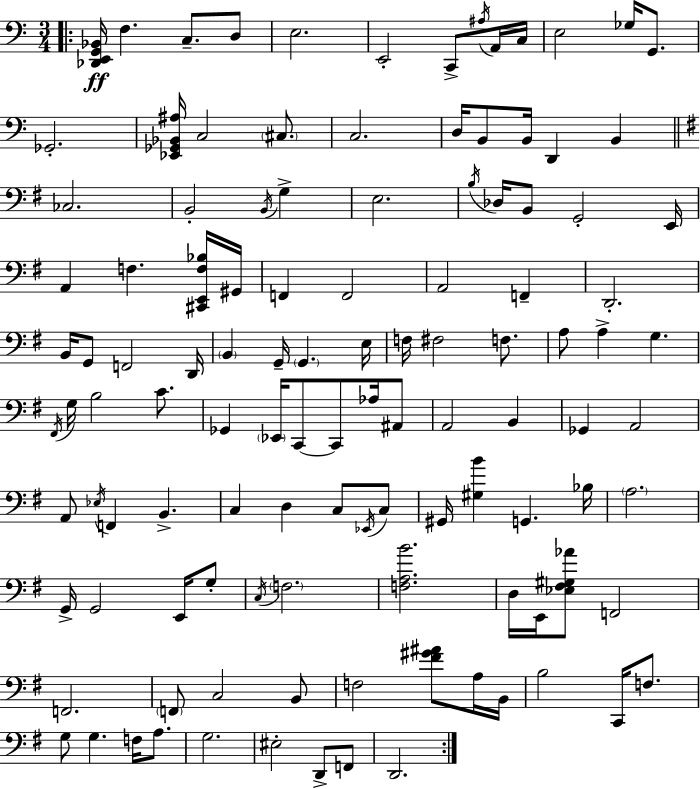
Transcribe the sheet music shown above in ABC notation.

X:1
T:
M:3/4
L:1/8
K:C clef=bass
|: !ff![_D,,E,,G,,_B,,]/2 F,3 !tenuto!C,3/2 =D, | E,6 | .E,,4 !accent!C,, {/^A,/2} =A,,/2 C,/2 | E,4 _G,/2 =G,,3/2 |
._G,,6 | [_E,,_G,,_B,,^A,]/2 C,4 ^C,3/2 | C,6 | D,/2 B,, B,,/2 D,,2 B,,2 ||
K:G clef=bass
_C,6 | .B,,4 {/B,,/2} !accent!G,2 | E,6 | {/B,/2} _D,/2 B,, .G,,4 E,,/2 |
A,,2 =F,3 [^C,,E,,=F,_B,]/2 ^G,,/2 | =F,,2 =F,,4 | A,,4 !tenuto!=F,,2 | .D,,6 |
B,,/2 G,, =F,,4 D,,/2 | B,,2 !tenuto!G,,/2 G,,3 E,/2 | =F,/2 ^F,4 =F,3/2 | A, !accent!A,2 G,3 |
{/F,,/2} G,/2 B,4 C3/2 | _G,,2 _E,,/2 C,,- C,, _A,/2 ^A,, | A,,4 B,,2 | _G,,2 A,,4 |
A,, {/_E,/2} =F,,2 !accent!B,,3 | C,2 D,2 C, {/_E,,/2} C, | ^G,,/2 [^G,B]2 =G,,3 _B,/2 | A,6 |
!accent!G,,/2 G,,4 E,,/2 .G, | {/C,/2} =F,6 | [=F,A,B]6 | D,/2 E,,/2 [_E,F,^G,_A] =F,,4 |
=F,,6 | =F,, C,4 B,, | =F,4 [^F^G^A] =A,/2 B,,/2 | B,4 C,,/2 =F,3/2 |
G, G,3 =F,/2 A,3/2 | G,6 | .^E,4 !accent!D,, =F,, | D,,6 :|